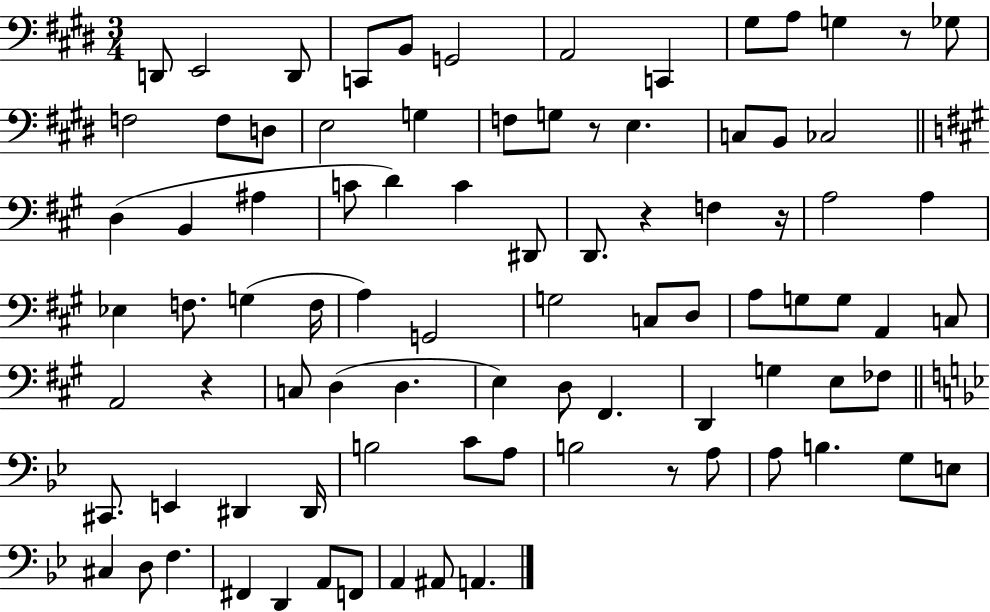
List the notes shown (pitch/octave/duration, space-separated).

D2/e E2/h D2/e C2/e B2/e G2/h A2/h C2/q G#3/e A3/e G3/q R/e Gb3/e F3/h F3/e D3/e E3/h G3/q F3/e G3/e R/e E3/q. C3/e B2/e Cb3/h D3/q B2/q A#3/q C4/e D4/q C4/q D#2/e D2/e. R/q F3/q R/s A3/h A3/q Eb3/q F3/e. G3/q F3/s A3/q G2/h G3/h C3/e D3/e A3/e G3/e G3/e A2/q C3/e A2/h R/q C3/e D3/q D3/q. E3/q D3/e F#2/q. D2/q G3/q E3/e Fb3/e C#2/e. E2/q D#2/q D#2/s B3/h C4/e A3/e B3/h R/e A3/e A3/e B3/q. G3/e E3/e C#3/q D3/e F3/q. F#2/q D2/q A2/e F2/e A2/q A#2/e A2/q.